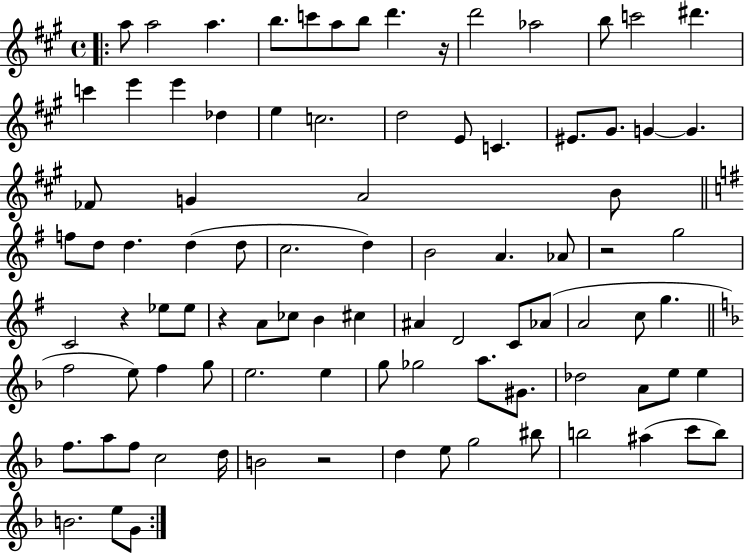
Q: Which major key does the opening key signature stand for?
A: A major